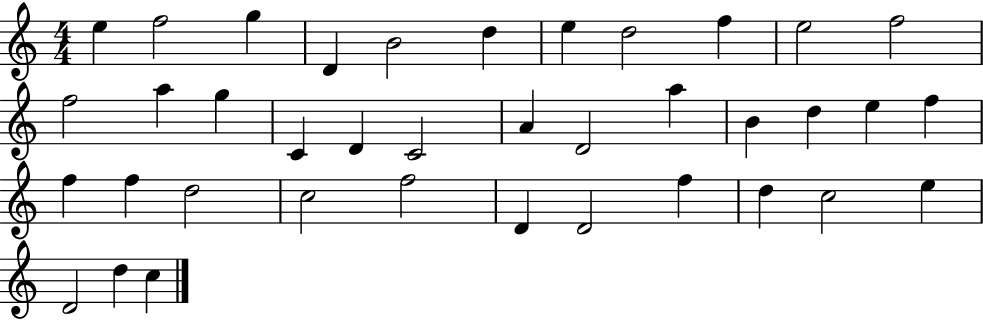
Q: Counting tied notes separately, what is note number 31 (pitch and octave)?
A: D4